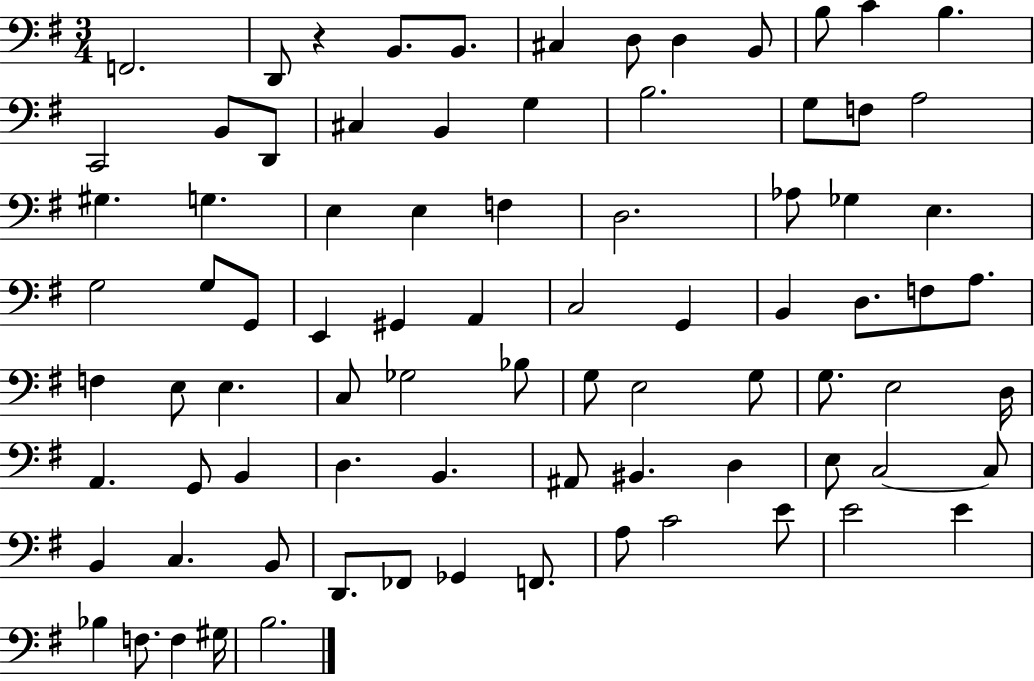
F2/h. D2/e R/q B2/e. B2/e. C#3/q D3/e D3/q B2/e B3/e C4/q B3/q. C2/h B2/e D2/e C#3/q B2/q G3/q B3/h. G3/e F3/e A3/h G#3/q. G3/q. E3/q E3/q F3/q D3/h. Ab3/e Gb3/q E3/q. G3/h G3/e G2/e E2/q G#2/q A2/q C3/h G2/q B2/q D3/e. F3/e A3/e. F3/q E3/e E3/q. C3/e Gb3/h Bb3/e G3/e E3/h G3/e G3/e. E3/h D3/s A2/q. G2/e B2/q D3/q. B2/q. A#2/e B#2/q. D3/q E3/e C3/h C3/e B2/q C3/q. B2/e D2/e. Fb2/e Gb2/q F2/e. A3/e C4/h E4/e E4/h E4/q Bb3/q F3/e. F3/q G#3/s B3/h.